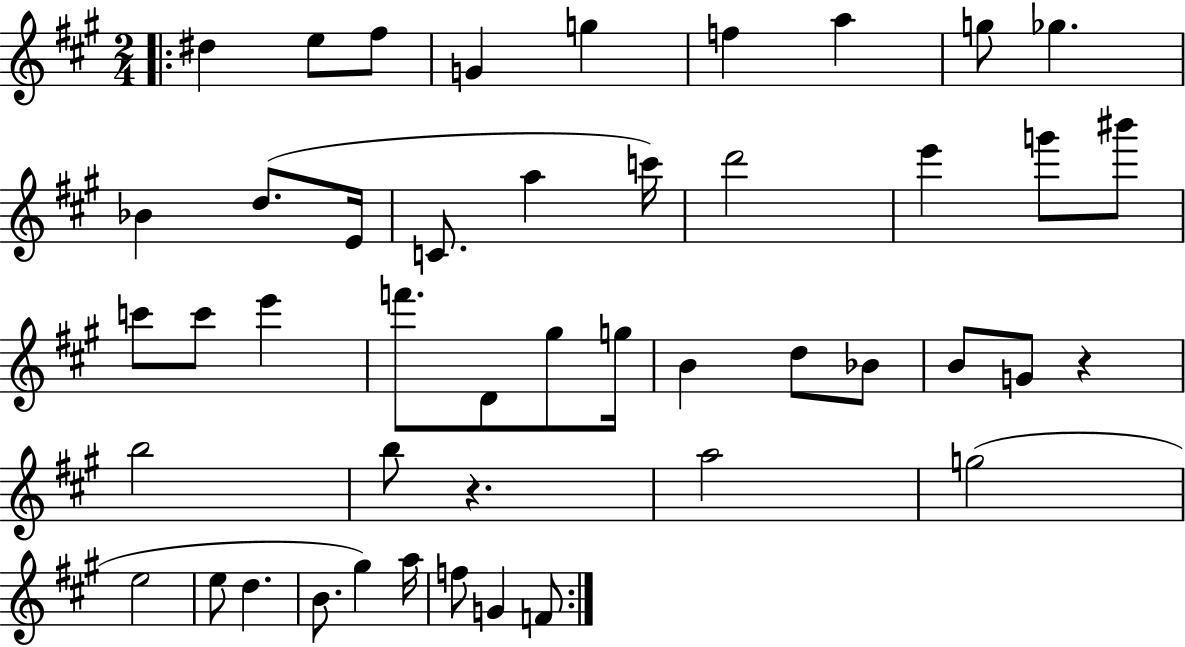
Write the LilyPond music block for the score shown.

{
  \clef treble
  \numericTimeSignature
  \time 2/4
  \key a \major
  \repeat volta 2 { \bar ".|:" dis''4 e''8 fis''8 | g'4 g''4 | f''4 a''4 | g''8 ges''4. | \break bes'4 d''8.( e'16 | c'8. a''4 c'''16) | d'''2 | e'''4 g'''8 bis'''8 | \break c'''8 c'''8 e'''4 | f'''8. d'8 gis''8 g''16 | b'4 d''8 bes'8 | b'8 g'8 r4 | \break b''2 | b''8 r4. | a''2 | g''2( | \break e''2 | e''8 d''4. | b'8. gis''4) a''16 | f''8 g'4 f'8 | \break }
}